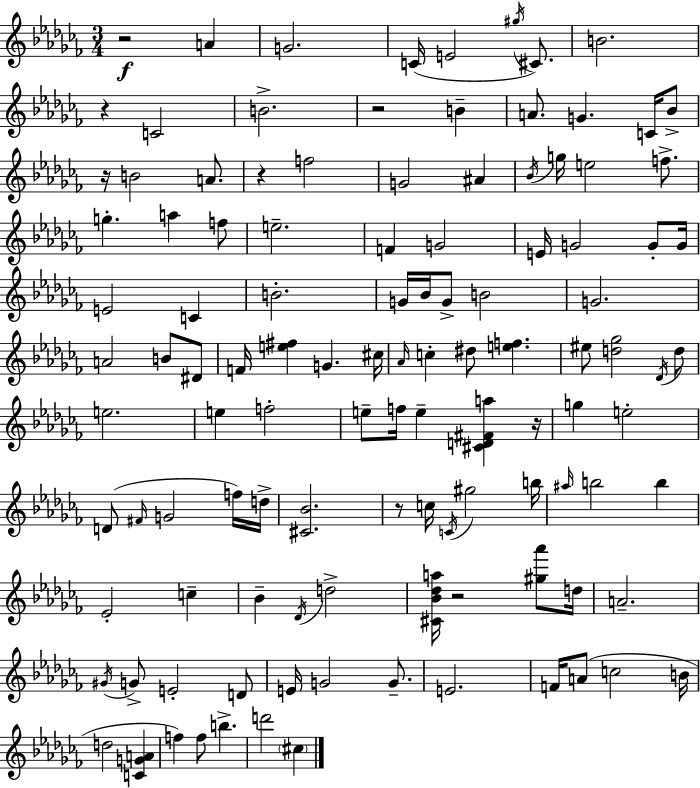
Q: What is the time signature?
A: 3/4